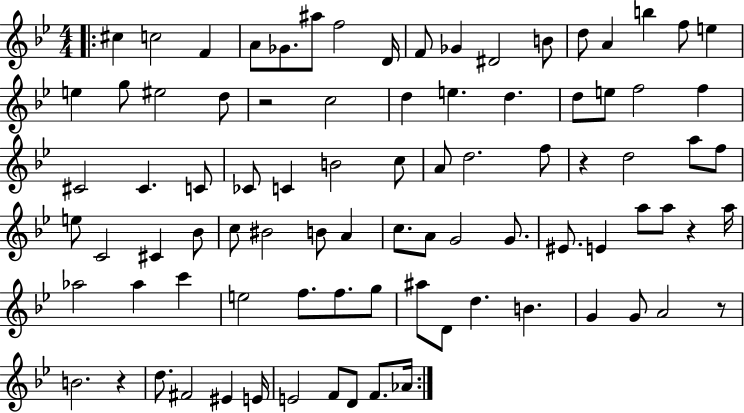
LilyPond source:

{
  \clef treble
  \numericTimeSignature
  \time 4/4
  \key bes \major
  \repeat volta 2 { \bar ".|:" cis''4 c''2 f'4 | a'8 ges'8. ais''8 f''2 d'16 | f'8 ges'4 dis'2 b'8 | d''8 a'4 b''4 f''8 e''4 | \break e''4 g''8 eis''2 d''8 | r2 c''2 | d''4 e''4. d''4. | d''8 e''8 f''2 f''4 | \break cis'2 cis'4. c'8 | ces'8 c'4 b'2 c''8 | a'8 d''2. f''8 | r4 d''2 a''8 f''8 | \break e''8 c'2 cis'4 bes'8 | c''8 bis'2 b'8 a'4 | c''8. a'8 g'2 g'8. | eis'8. e'4 a''8 a''8 r4 a''16 | \break aes''2 aes''4 c'''4 | e''2 f''8. f''8. g''8 | ais''8 d'8 d''4. b'4. | g'4 g'8 a'2 r8 | \break b'2. r4 | d''8. fis'2 eis'4 e'16 | e'2 f'8 d'8 f'8. aes'16 | }
}